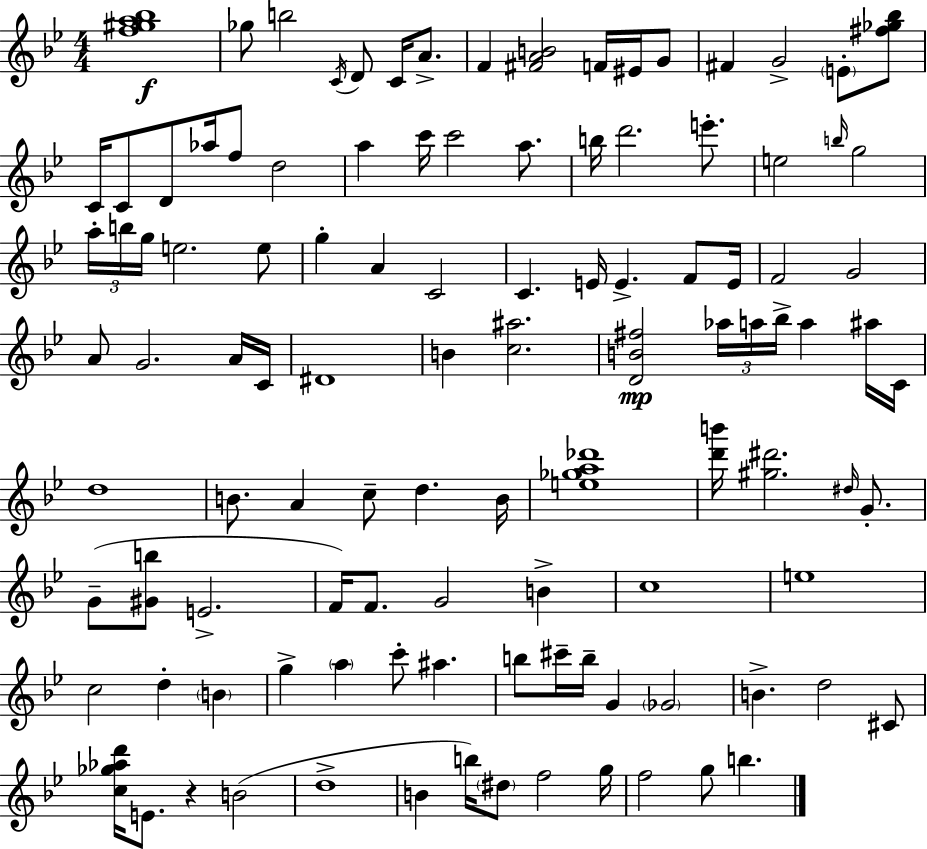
X:1
T:
M:4/4
L:1/8
K:Bb
!f![f^gab]8 | _g =b4 {/C/2} D C/2 !accent!A3/2 | F2 [^FA=B]4 =F/2 ^E/2 G | ^F2 !accent!G4 .=E [^f_gb] |
C/2 C D _a/2 f d4 | a2 c'/2 c'4 a3/2 | =b/2 d'6 .=e'3/2 | =e4 {=b/2} g4 |
(3.a/2 =b/2 g/2 =e6 =e | .g2 A2 C4 | C3 =E/2 !accent!=E3 F =E/2 | F4 G4 |
A G6 A/2 C/2 | ^D8 | =B2 [c^a]6 | !mp![D=B^f]4 (3_a/2 =a/2 !accent!_b/2 =a2 ^a/2 C/2 |
d8 | =B3/2 A2 !tenuto!c d3 =B/2 | [=e_ga_d']8 | [d'=b']/2 [^g^d']6 {^d/2} .=G3/2 |
(!tenuto!G [^G=b] !accent!=E6 | F/2) F3/2 G4 !accent!=B2 | c8 | =e8 |
c4 .d2 =B2 | !accent!g2 a2 .c' ^a3 | =b !tenuto!^c'/2 !tenuto!=b/2 G2 _G4 | !accent!=B3 d4 ^C |
[c_g_ad']/2 =E3/2 z2 (=B4 | !accent!d8 | =B2 =b/2) ^d f4 g/2 | f4 g =b3 |]